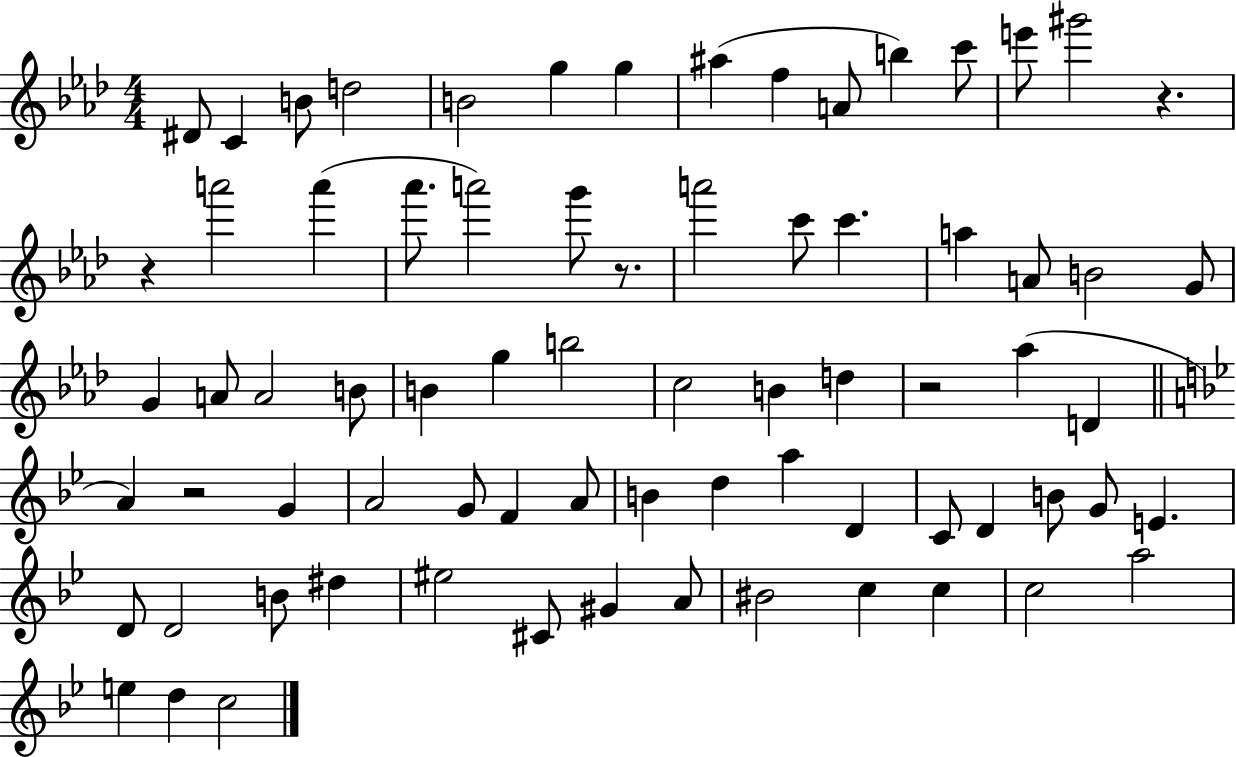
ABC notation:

X:1
T:
M:4/4
L:1/8
K:Ab
^D C2 =B =d4 | =B4 g2 g2 | (^a2 f2 =A =b2) c' | =e' ^g'4 z3 |
z2 =a'4 (=a'2 | a'3/2 =a'4) g' z3/2 | =a'4 c' c'3 | =a2 =A =B4 G |
G2 =A =A4 =B | =B2 g2 =b4 | c4 =B2 =d2 | z4 (a2 =D2 ||
K:Gm
A2) z4 G2 | A4 G F2 A | =B2 d2 a2 D2 | C D2 =B G =E3 |
D D4 =B ^d2 | ^e4 ^C ^G2 A | ^B4 c2 c2 | c4 a4 |
=e2 d2 c4 |]